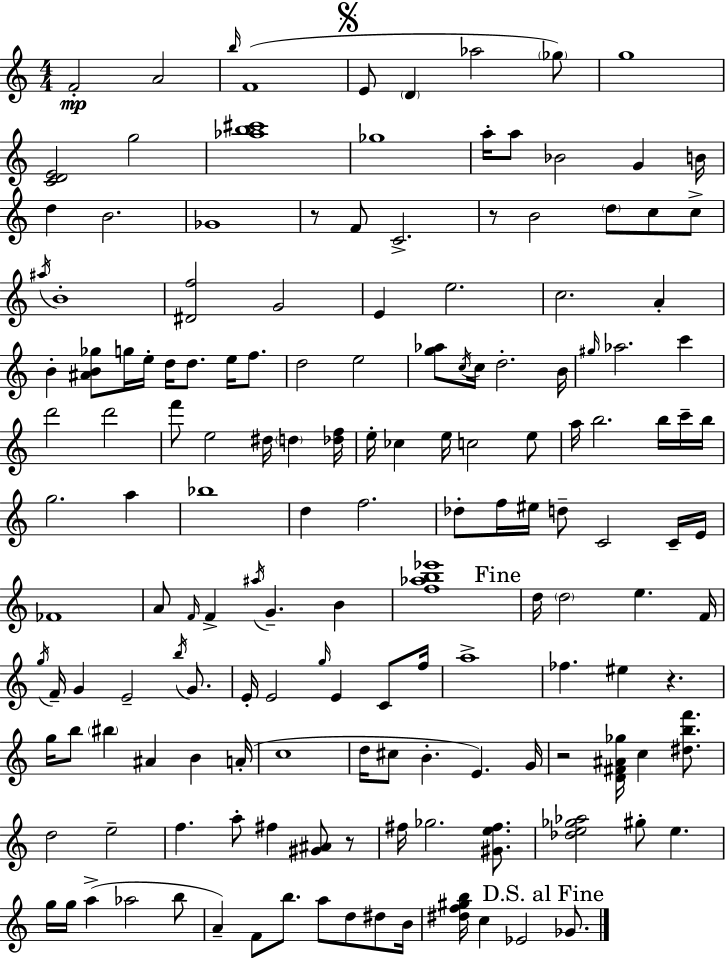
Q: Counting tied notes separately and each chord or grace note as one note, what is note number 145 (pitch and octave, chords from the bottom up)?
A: A5